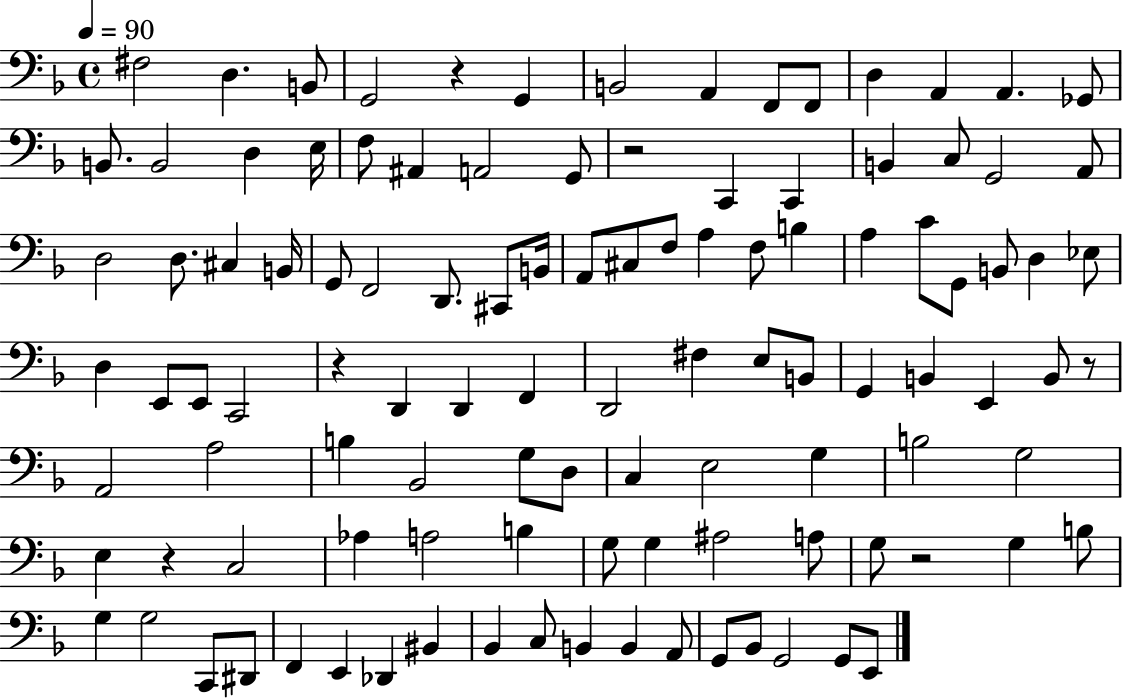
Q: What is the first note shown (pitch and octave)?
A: F#3